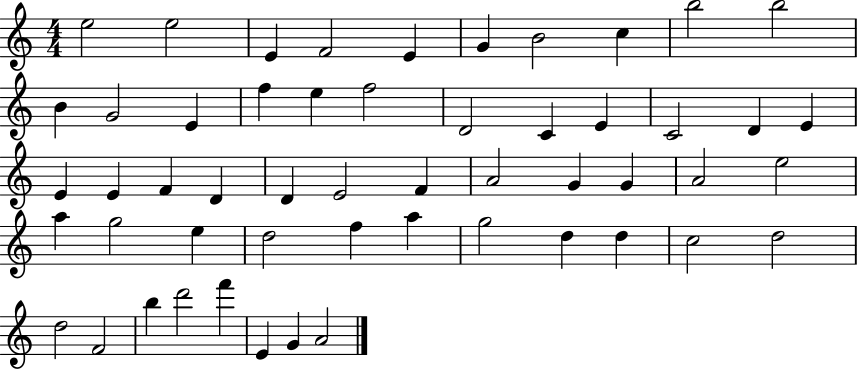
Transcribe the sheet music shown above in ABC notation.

X:1
T:
M:4/4
L:1/8
K:C
e4 e4 | E2 F4 E2 | G2 B4 c2 | b4 b4 |
B2 G4 E2 | f2 e2 f4 | D4 C2 E2 | C4 D2 E2 |
E2 E2 F2 D2 | D2 E4 F2 | A4 G2 G2 | A4 e4 |
a2 g4 e2 | d4 f2 a2 | g4 d2 d2 | c4 d4 |
d4 F4 | b2 d'4 f'2 | E2 G2 A4 |]